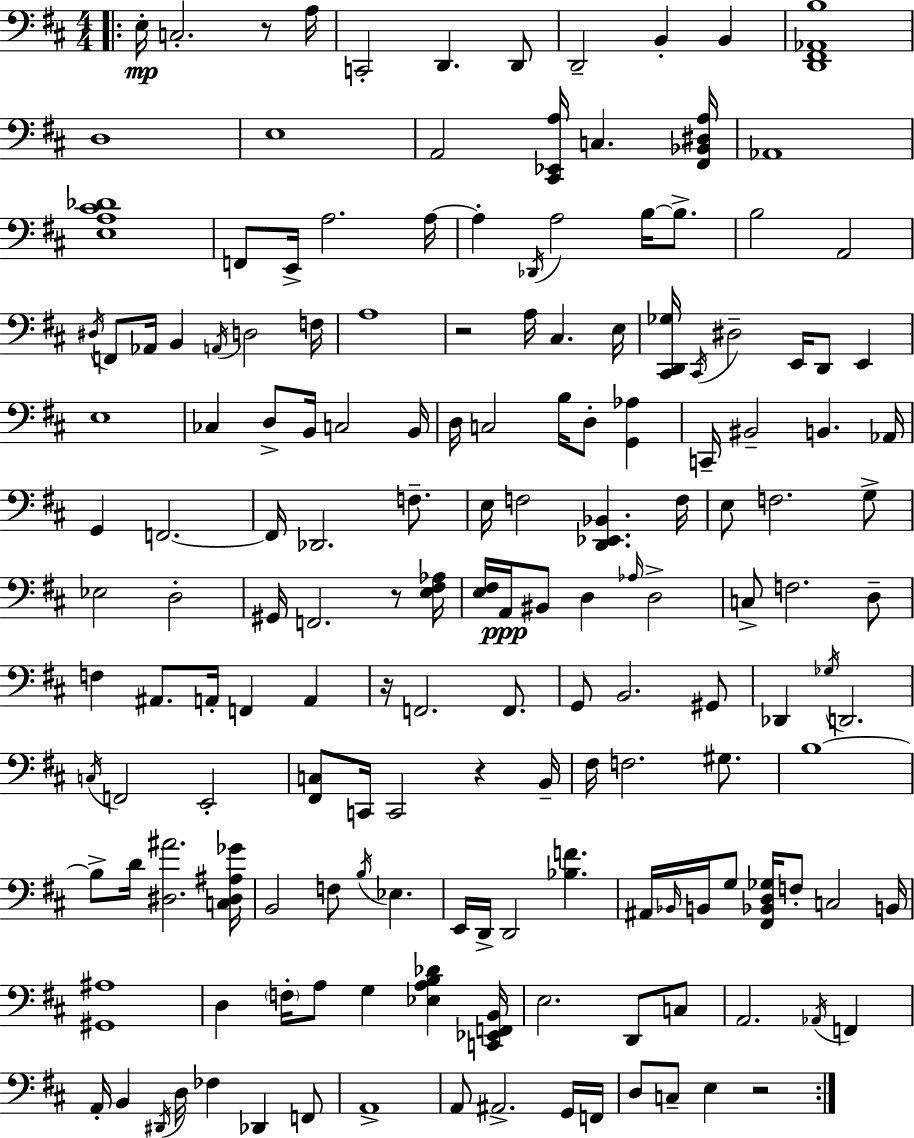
X:1
T:
M:4/4
L:1/8
K:D clef=bass
|: !mp!.E,/2 .=C,6 z A,/2 | .=C,,4 D,,3 D,, | !tenuto!D,,4 .B,,2 B,,2 | [D,,F,,_A,,B,]8 |
D,8 | E,8 | A,,4 [C,,_E,,A,]/2 =C,3 [F,,_B,,^D,A,]/2 | _A,,8 |
[E,A,C_D]8 | =F,, !accent!E,,/2 A,6 A,/2- | .A,2 {/_D,,/2} A,4 B,/2- !accent!B,3/2 | B,4 A,,4 |
{/^D,/2} =F,, _A,,/2 B,,2 {/=A,,/2} =D,4 =F,/2 | A,8 | z4 A,/2 C,3 E,/2 | [C,,D,,_G,]/2 {/C,,/2} !tenuto!^D,4 E,,/2 =D,, E,,2 |
E,8 | _C,2 !accent!D, B,,/2 =C,4 B,,/2 | D,/2 =C,4 B,/2 .D, [G,,_A,]2 | !tenuto!=C,,/2 !tenuto!^B,,4 =B,,3 _A,,/2 |
G,,2 =F,,6- | =F,,/2 _D,,6 !tenuto!=F,3/2 | E,/2 =F,4 [D,,_E,,_B,,]3 =F,/2 | E, =F,6 !accent!G, |
_E,4 .D,4 | ^G,,/2 =F,,6 z [E,^F,_A,]/2 | [E,F,]/2 !ppp!A,,/2 ^B,, D,2 {_A,/2} !accent!D,4 | !accent!=C, =F,6 !tenuto!D, |
=F,2 ^A,,3/2 .=A,,/2 =F,,2 =A,,2 | z/2 =F,,6 =F,,3/2 | G,, B,,6 ^G,, | _D,,2 {/_G,/2} =D,,6 |
{/=C,/2} =F,,4 .E,,4 | [F,,=C,] =C,,/2 =C,,4 z2 !tenuto!B,,/2 | F,/2 =F,6 ^G,3/2 | B,8- |
!accent!B, D/2 [^D,^A]6 [=C,^D,^A,_G]/2 | B,,4 =F, {/B,/2} _E,3 | E,,/2 !accent!D,,/2 D,,4 [_B,=F]3 | ^A,,/2 {_B,,/2} =B,,/2 G, [F,,_B,,D,_G,]/2 .=F, =C,4 =B,,/2 |
[^G,,^A,]8 | D,2 .=F,/2 A, G,2 [_E,A,B,_D]2 [=C,,_E,,=F,,B,,]/2 | E,6 D,, =C, | A,,6 {/_A,,/2} =F,,2 |
.A,,/2 B,,2 {/^D,,/2} =D,/2 _F,2 _D,,2 =F,, | !accent!A,,8 | A,, !accent!^A,,6 G,,/2 =F,,/2 | D, !tenuto!=C, E,2 z4 :|